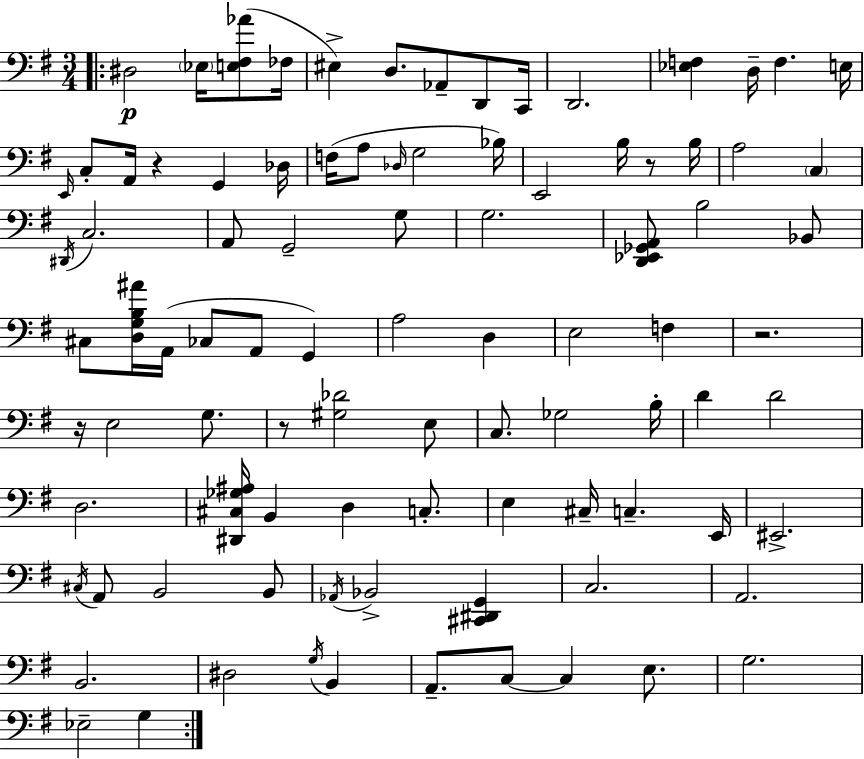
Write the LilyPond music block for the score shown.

{
  \clef bass
  \numericTimeSignature
  \time 3/4
  \key g \major
  \repeat volta 2 { \bar ".|:" dis2\p \parenthesize ees16 <e fis aes'>8( fes16 | eis4->) d8. aes,8-- d,8 c,16 | d,2. | <ees f>4 d16-- f4. e16 | \break \grace { e,16 } c8-. a,16 r4 g,4 des16 | f16( a8 \grace { des16 } g2 bes16) | e,2 b16 r8 b16 | a2 \parenthesize c4 | \break \acciaccatura { dis,16 } c2. | a,8 g,2-- g8 | g2. | <d, ees, ges, a,>8 b2 bes,8 | \break cis8 <d g b ais'>16 a,16( ces8 a,8 g,4) | a2 d4 | e2 f4 | r2. | \break r16 e2 g8. | r8 <gis des'>2 e8 | c8. ges2 b16-. | d'4 d'2 | \break d2. | <dis, cis ges ais>16 b,4 d4 c8.-. | e4 cis16-- c4.-- e,16 | eis,2.-> | \break \acciaccatura { cis16 } a,8 b,2 b,8 | \acciaccatura { aes,16 } bes,2-> <cis, dis, g,>4 | c2. | a,2. | \break b,2. | dis2 \acciaccatura { g16 } b,4 | a,8.-- c8~ c4 e8. | g2. | \break ees2-- g4 | }
}